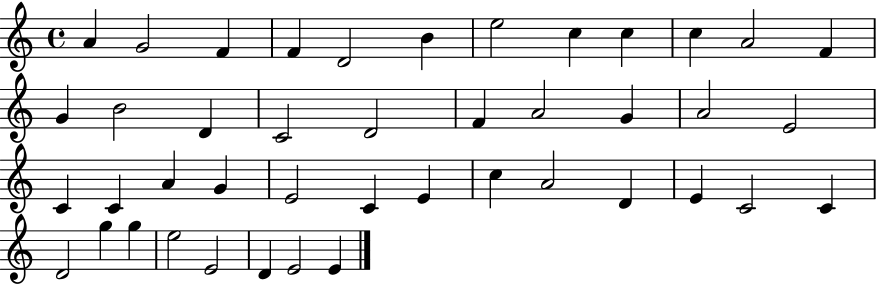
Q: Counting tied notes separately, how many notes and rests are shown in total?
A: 43